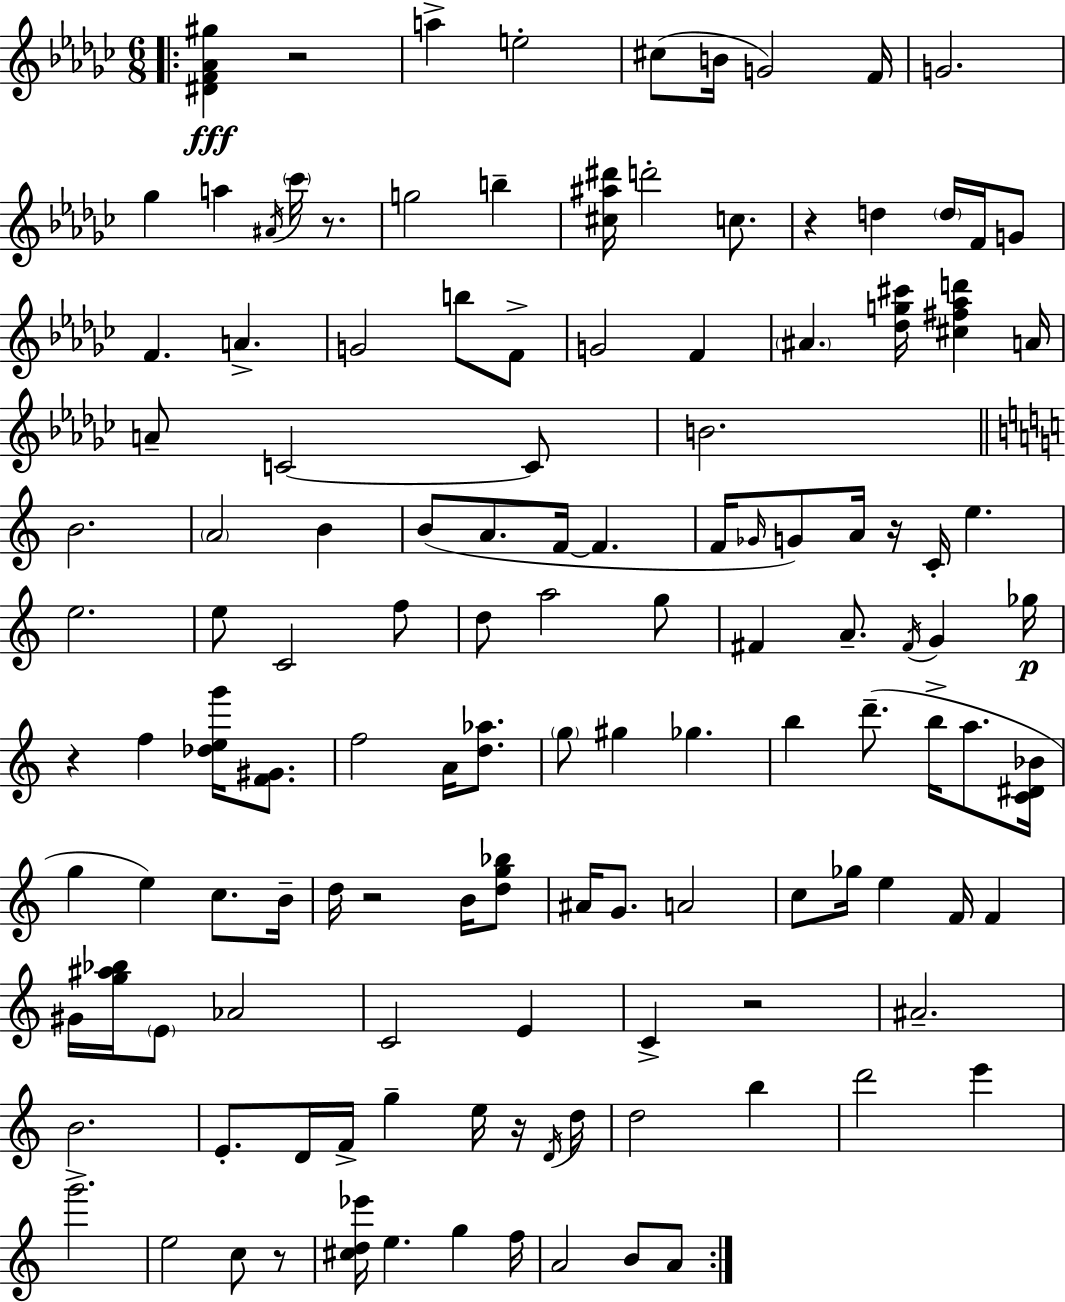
X:1
T:
M:6/8
L:1/8
K:Ebm
|: !fff![^DFA^g]2 z4 | !accent!=a2 .=e4 | (^c =B/2 =G4) F/2 | =G6 |
g2 =a2 {/^A/2} c'/2 z3/2 | =g4 !tenuto!=b2 | [^c^a^d']/2 .=d'4 =c3/2 | z2 =d2 =d/2 F/2 =G |
F3 !accent!=A3 | =G4 =b !accent!F | =G4 F2 | ^A3 [d=g^c']/2 [^c^f_a=d']2 =A/2 |
!tenuto!=A =C4- =C | =B6 ||
K:Am
B6 | A4 B2 | (B A3/2 F/2- F3 | F/2 {_G/2} =G) A/2 z/2 .C/2 e3 |
e6 | e C4 f | d a4 g | ^F2 !tenuto!A3/2 {/^F/2} G2 !p!_g/2 |
z2 f2 [_deg']/2 [F^G]3/2 | f4 A/2 [d_a]3/2 | g ^g2 _g3 | b2 (!tenuto!d'3/2 !accent!b/2 a3/2 [C^D_B]/2 |
g2 e2) c3/2 !tenuto!B/2 | d/2 z4 B/2 [dg_b] | ^A/2 G3/2 =A4 | c _g/2 e2 F/2 F2 |
^G/2 [=g^a_b]/2 E _A4 | C4 E2 | !accent!C2 z4 | !tenuto!^A6 |
B6 | .E3/2 D/2 !accent!F/2 !tenuto!g2 e/2 z/2 {/D/2} d/2 | d4 b2 | d'4 e'2 |
!accent!g'6 | e4 c z | [^cd_e']/2 =e3 g2 f/2 | A4 B A :|